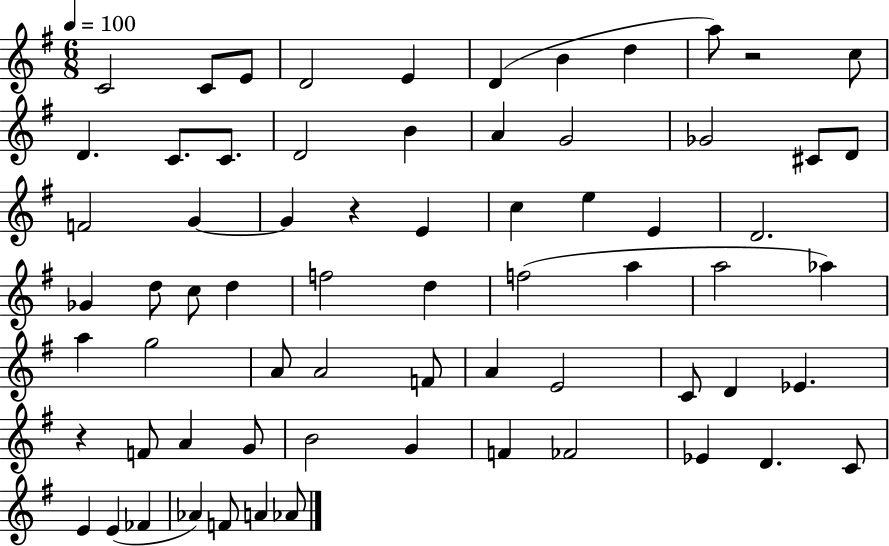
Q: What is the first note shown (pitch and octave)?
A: C4